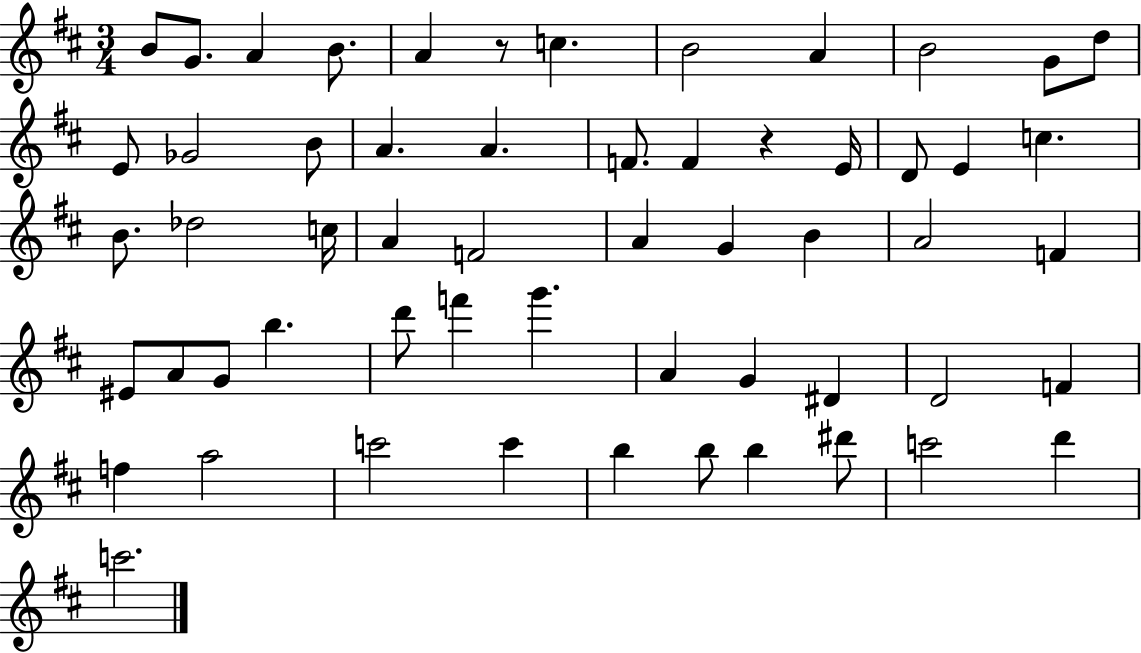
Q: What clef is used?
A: treble